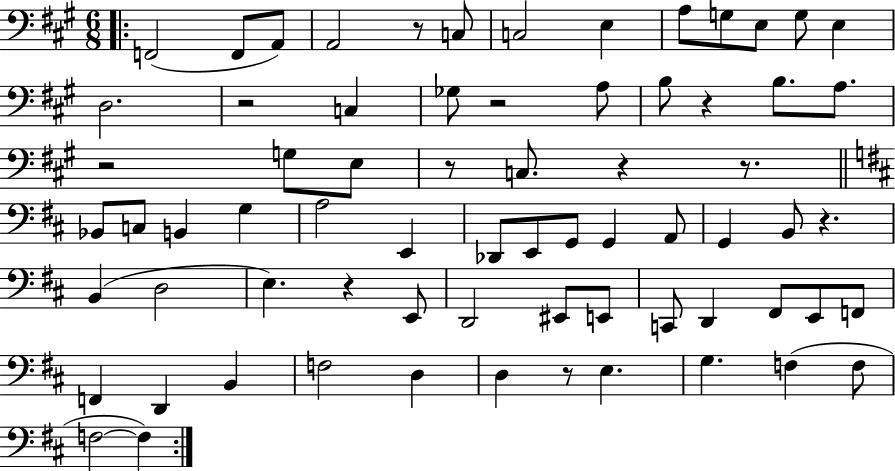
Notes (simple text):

F2/h F2/e A2/e A2/h R/e C3/e C3/h E3/q A3/e G3/e E3/e G3/e E3/q D3/h. R/h C3/q Gb3/e R/h A3/e B3/e R/q B3/e. A3/e. R/h G3/e E3/e R/e C3/e. R/q R/e. Bb2/e C3/e B2/q G3/q A3/h E2/q Db2/e E2/e G2/e G2/q A2/e G2/q B2/e R/q. B2/q D3/h E3/q. R/q E2/e D2/h E#2/e E2/e C2/e D2/q F#2/e E2/e F2/e F2/q D2/q B2/q F3/h D3/q D3/q R/e E3/q. G3/q. F3/q F3/e F3/h F3/q